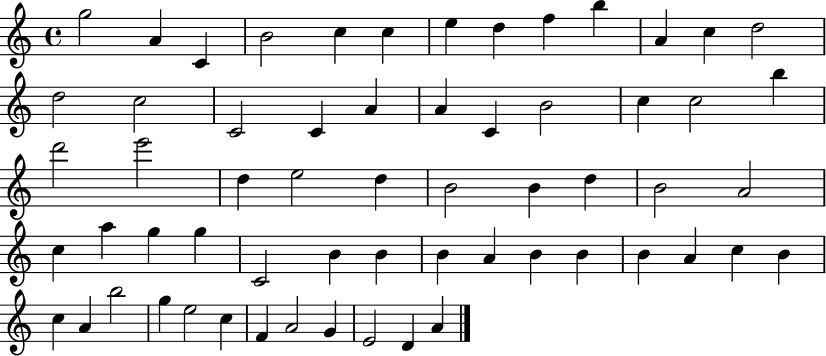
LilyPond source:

{
  \clef treble
  \time 4/4
  \defaultTimeSignature
  \key c \major
  g''2 a'4 c'4 | b'2 c''4 c''4 | e''4 d''4 f''4 b''4 | a'4 c''4 d''2 | \break d''2 c''2 | c'2 c'4 a'4 | a'4 c'4 b'2 | c''4 c''2 b''4 | \break d'''2 e'''2 | d''4 e''2 d''4 | b'2 b'4 d''4 | b'2 a'2 | \break c''4 a''4 g''4 g''4 | c'2 b'4 b'4 | b'4 a'4 b'4 b'4 | b'4 a'4 c''4 b'4 | \break c''4 a'4 b''2 | g''4 e''2 c''4 | f'4 a'2 g'4 | e'2 d'4 a'4 | \break \bar "|."
}